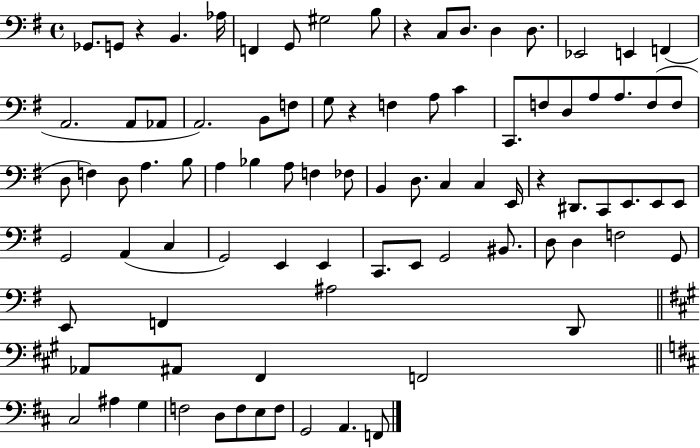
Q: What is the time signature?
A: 4/4